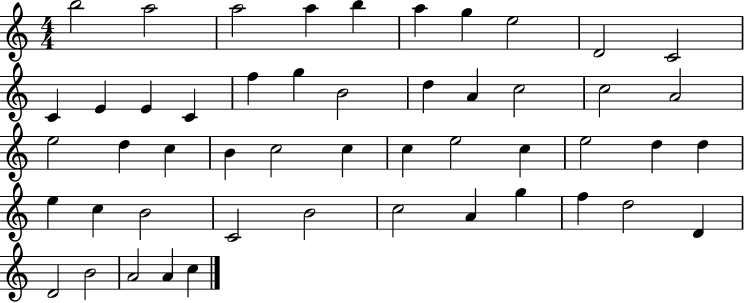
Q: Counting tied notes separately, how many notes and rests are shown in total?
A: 50